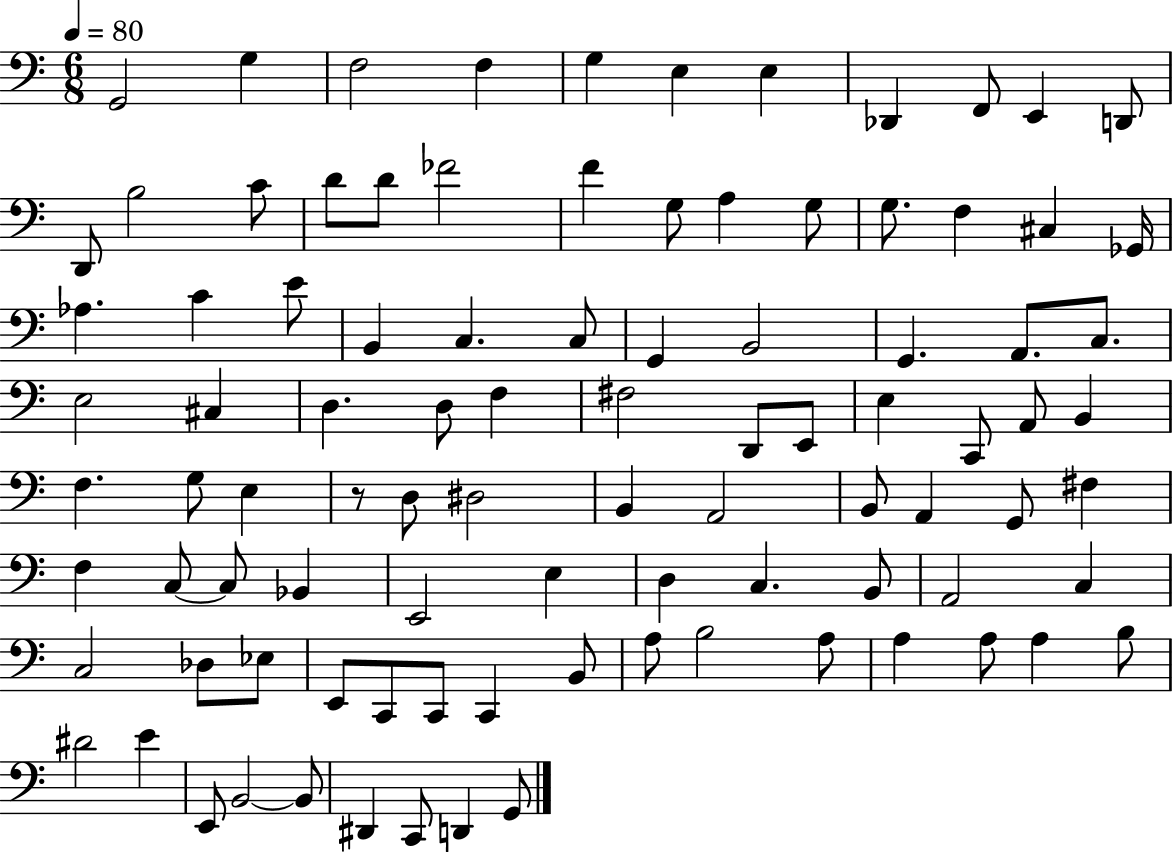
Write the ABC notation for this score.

X:1
T:
M:6/8
L:1/8
Q:1/4=80
K:C clef=bass
G,,4 G,2 | F,4 F,2 | G,2 E,2 E,2 | _D,,2 F,, E,,2 =D,, |
D,, B,4 C | D D _F4 | F2 G, A,2 G, | G,3/2 F,2 ^C,2 _G,,/2 |
_A,3 C2 E | B,,2 C,3 C, | G,,2 B,,4 | G,,3 A,,3/2 C,3/2 |
E,4 ^C,2 | D,3 D, F,2 | ^F,4 D,, E,, | E,2 C,, A,, B,,2 |
F,3 G, E,2 | z D, ^D,4 | B,,2 A,,4 | B,, A,,2 G,, ^F,2 |
F,2 C,- C, _B,,2 | E,,4 E,2 | D,2 C,3 B,, | A,,4 C,2 |
C,4 _D, _E, | E,, C,, C,, C,,2 B,, | A, B,4 A, | A,2 A, A,2 B, |
^D4 E2 | E,, B,,4- B,, | ^D,,2 C,, =D,,2 G,, |]